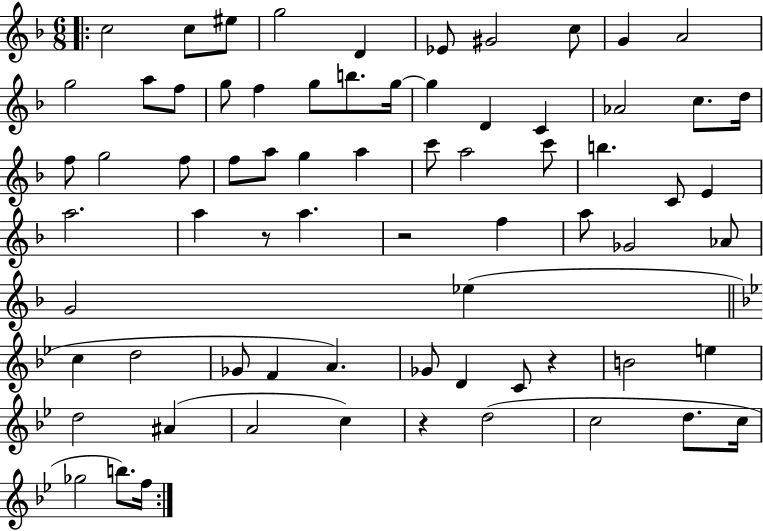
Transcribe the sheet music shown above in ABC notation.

X:1
T:
M:6/8
L:1/8
K:F
|: c4 c ^e | g4 D2 | _E ^G4 c | G2 A4 |
g4 a f | g f2 g =b3/2 g/2- | g2 D2 C2 | _A4 c3/2 d/2 |
f g4 f | f a g2 a2 | c' a4 c' | =b3 C E2 |
a6 | a2 z a3 | z4 f2 | a _G4 _A |
G4 (_e2 ||
K:Bb
c2 d4 | _G F2 A3) | _G D2 C z2 | =B4 =e2 |
d4 (^A2 | A4 c2) | z2 (d4 | c4 d3/2 c/2 |
_g4 =b3/2) f/2 :|